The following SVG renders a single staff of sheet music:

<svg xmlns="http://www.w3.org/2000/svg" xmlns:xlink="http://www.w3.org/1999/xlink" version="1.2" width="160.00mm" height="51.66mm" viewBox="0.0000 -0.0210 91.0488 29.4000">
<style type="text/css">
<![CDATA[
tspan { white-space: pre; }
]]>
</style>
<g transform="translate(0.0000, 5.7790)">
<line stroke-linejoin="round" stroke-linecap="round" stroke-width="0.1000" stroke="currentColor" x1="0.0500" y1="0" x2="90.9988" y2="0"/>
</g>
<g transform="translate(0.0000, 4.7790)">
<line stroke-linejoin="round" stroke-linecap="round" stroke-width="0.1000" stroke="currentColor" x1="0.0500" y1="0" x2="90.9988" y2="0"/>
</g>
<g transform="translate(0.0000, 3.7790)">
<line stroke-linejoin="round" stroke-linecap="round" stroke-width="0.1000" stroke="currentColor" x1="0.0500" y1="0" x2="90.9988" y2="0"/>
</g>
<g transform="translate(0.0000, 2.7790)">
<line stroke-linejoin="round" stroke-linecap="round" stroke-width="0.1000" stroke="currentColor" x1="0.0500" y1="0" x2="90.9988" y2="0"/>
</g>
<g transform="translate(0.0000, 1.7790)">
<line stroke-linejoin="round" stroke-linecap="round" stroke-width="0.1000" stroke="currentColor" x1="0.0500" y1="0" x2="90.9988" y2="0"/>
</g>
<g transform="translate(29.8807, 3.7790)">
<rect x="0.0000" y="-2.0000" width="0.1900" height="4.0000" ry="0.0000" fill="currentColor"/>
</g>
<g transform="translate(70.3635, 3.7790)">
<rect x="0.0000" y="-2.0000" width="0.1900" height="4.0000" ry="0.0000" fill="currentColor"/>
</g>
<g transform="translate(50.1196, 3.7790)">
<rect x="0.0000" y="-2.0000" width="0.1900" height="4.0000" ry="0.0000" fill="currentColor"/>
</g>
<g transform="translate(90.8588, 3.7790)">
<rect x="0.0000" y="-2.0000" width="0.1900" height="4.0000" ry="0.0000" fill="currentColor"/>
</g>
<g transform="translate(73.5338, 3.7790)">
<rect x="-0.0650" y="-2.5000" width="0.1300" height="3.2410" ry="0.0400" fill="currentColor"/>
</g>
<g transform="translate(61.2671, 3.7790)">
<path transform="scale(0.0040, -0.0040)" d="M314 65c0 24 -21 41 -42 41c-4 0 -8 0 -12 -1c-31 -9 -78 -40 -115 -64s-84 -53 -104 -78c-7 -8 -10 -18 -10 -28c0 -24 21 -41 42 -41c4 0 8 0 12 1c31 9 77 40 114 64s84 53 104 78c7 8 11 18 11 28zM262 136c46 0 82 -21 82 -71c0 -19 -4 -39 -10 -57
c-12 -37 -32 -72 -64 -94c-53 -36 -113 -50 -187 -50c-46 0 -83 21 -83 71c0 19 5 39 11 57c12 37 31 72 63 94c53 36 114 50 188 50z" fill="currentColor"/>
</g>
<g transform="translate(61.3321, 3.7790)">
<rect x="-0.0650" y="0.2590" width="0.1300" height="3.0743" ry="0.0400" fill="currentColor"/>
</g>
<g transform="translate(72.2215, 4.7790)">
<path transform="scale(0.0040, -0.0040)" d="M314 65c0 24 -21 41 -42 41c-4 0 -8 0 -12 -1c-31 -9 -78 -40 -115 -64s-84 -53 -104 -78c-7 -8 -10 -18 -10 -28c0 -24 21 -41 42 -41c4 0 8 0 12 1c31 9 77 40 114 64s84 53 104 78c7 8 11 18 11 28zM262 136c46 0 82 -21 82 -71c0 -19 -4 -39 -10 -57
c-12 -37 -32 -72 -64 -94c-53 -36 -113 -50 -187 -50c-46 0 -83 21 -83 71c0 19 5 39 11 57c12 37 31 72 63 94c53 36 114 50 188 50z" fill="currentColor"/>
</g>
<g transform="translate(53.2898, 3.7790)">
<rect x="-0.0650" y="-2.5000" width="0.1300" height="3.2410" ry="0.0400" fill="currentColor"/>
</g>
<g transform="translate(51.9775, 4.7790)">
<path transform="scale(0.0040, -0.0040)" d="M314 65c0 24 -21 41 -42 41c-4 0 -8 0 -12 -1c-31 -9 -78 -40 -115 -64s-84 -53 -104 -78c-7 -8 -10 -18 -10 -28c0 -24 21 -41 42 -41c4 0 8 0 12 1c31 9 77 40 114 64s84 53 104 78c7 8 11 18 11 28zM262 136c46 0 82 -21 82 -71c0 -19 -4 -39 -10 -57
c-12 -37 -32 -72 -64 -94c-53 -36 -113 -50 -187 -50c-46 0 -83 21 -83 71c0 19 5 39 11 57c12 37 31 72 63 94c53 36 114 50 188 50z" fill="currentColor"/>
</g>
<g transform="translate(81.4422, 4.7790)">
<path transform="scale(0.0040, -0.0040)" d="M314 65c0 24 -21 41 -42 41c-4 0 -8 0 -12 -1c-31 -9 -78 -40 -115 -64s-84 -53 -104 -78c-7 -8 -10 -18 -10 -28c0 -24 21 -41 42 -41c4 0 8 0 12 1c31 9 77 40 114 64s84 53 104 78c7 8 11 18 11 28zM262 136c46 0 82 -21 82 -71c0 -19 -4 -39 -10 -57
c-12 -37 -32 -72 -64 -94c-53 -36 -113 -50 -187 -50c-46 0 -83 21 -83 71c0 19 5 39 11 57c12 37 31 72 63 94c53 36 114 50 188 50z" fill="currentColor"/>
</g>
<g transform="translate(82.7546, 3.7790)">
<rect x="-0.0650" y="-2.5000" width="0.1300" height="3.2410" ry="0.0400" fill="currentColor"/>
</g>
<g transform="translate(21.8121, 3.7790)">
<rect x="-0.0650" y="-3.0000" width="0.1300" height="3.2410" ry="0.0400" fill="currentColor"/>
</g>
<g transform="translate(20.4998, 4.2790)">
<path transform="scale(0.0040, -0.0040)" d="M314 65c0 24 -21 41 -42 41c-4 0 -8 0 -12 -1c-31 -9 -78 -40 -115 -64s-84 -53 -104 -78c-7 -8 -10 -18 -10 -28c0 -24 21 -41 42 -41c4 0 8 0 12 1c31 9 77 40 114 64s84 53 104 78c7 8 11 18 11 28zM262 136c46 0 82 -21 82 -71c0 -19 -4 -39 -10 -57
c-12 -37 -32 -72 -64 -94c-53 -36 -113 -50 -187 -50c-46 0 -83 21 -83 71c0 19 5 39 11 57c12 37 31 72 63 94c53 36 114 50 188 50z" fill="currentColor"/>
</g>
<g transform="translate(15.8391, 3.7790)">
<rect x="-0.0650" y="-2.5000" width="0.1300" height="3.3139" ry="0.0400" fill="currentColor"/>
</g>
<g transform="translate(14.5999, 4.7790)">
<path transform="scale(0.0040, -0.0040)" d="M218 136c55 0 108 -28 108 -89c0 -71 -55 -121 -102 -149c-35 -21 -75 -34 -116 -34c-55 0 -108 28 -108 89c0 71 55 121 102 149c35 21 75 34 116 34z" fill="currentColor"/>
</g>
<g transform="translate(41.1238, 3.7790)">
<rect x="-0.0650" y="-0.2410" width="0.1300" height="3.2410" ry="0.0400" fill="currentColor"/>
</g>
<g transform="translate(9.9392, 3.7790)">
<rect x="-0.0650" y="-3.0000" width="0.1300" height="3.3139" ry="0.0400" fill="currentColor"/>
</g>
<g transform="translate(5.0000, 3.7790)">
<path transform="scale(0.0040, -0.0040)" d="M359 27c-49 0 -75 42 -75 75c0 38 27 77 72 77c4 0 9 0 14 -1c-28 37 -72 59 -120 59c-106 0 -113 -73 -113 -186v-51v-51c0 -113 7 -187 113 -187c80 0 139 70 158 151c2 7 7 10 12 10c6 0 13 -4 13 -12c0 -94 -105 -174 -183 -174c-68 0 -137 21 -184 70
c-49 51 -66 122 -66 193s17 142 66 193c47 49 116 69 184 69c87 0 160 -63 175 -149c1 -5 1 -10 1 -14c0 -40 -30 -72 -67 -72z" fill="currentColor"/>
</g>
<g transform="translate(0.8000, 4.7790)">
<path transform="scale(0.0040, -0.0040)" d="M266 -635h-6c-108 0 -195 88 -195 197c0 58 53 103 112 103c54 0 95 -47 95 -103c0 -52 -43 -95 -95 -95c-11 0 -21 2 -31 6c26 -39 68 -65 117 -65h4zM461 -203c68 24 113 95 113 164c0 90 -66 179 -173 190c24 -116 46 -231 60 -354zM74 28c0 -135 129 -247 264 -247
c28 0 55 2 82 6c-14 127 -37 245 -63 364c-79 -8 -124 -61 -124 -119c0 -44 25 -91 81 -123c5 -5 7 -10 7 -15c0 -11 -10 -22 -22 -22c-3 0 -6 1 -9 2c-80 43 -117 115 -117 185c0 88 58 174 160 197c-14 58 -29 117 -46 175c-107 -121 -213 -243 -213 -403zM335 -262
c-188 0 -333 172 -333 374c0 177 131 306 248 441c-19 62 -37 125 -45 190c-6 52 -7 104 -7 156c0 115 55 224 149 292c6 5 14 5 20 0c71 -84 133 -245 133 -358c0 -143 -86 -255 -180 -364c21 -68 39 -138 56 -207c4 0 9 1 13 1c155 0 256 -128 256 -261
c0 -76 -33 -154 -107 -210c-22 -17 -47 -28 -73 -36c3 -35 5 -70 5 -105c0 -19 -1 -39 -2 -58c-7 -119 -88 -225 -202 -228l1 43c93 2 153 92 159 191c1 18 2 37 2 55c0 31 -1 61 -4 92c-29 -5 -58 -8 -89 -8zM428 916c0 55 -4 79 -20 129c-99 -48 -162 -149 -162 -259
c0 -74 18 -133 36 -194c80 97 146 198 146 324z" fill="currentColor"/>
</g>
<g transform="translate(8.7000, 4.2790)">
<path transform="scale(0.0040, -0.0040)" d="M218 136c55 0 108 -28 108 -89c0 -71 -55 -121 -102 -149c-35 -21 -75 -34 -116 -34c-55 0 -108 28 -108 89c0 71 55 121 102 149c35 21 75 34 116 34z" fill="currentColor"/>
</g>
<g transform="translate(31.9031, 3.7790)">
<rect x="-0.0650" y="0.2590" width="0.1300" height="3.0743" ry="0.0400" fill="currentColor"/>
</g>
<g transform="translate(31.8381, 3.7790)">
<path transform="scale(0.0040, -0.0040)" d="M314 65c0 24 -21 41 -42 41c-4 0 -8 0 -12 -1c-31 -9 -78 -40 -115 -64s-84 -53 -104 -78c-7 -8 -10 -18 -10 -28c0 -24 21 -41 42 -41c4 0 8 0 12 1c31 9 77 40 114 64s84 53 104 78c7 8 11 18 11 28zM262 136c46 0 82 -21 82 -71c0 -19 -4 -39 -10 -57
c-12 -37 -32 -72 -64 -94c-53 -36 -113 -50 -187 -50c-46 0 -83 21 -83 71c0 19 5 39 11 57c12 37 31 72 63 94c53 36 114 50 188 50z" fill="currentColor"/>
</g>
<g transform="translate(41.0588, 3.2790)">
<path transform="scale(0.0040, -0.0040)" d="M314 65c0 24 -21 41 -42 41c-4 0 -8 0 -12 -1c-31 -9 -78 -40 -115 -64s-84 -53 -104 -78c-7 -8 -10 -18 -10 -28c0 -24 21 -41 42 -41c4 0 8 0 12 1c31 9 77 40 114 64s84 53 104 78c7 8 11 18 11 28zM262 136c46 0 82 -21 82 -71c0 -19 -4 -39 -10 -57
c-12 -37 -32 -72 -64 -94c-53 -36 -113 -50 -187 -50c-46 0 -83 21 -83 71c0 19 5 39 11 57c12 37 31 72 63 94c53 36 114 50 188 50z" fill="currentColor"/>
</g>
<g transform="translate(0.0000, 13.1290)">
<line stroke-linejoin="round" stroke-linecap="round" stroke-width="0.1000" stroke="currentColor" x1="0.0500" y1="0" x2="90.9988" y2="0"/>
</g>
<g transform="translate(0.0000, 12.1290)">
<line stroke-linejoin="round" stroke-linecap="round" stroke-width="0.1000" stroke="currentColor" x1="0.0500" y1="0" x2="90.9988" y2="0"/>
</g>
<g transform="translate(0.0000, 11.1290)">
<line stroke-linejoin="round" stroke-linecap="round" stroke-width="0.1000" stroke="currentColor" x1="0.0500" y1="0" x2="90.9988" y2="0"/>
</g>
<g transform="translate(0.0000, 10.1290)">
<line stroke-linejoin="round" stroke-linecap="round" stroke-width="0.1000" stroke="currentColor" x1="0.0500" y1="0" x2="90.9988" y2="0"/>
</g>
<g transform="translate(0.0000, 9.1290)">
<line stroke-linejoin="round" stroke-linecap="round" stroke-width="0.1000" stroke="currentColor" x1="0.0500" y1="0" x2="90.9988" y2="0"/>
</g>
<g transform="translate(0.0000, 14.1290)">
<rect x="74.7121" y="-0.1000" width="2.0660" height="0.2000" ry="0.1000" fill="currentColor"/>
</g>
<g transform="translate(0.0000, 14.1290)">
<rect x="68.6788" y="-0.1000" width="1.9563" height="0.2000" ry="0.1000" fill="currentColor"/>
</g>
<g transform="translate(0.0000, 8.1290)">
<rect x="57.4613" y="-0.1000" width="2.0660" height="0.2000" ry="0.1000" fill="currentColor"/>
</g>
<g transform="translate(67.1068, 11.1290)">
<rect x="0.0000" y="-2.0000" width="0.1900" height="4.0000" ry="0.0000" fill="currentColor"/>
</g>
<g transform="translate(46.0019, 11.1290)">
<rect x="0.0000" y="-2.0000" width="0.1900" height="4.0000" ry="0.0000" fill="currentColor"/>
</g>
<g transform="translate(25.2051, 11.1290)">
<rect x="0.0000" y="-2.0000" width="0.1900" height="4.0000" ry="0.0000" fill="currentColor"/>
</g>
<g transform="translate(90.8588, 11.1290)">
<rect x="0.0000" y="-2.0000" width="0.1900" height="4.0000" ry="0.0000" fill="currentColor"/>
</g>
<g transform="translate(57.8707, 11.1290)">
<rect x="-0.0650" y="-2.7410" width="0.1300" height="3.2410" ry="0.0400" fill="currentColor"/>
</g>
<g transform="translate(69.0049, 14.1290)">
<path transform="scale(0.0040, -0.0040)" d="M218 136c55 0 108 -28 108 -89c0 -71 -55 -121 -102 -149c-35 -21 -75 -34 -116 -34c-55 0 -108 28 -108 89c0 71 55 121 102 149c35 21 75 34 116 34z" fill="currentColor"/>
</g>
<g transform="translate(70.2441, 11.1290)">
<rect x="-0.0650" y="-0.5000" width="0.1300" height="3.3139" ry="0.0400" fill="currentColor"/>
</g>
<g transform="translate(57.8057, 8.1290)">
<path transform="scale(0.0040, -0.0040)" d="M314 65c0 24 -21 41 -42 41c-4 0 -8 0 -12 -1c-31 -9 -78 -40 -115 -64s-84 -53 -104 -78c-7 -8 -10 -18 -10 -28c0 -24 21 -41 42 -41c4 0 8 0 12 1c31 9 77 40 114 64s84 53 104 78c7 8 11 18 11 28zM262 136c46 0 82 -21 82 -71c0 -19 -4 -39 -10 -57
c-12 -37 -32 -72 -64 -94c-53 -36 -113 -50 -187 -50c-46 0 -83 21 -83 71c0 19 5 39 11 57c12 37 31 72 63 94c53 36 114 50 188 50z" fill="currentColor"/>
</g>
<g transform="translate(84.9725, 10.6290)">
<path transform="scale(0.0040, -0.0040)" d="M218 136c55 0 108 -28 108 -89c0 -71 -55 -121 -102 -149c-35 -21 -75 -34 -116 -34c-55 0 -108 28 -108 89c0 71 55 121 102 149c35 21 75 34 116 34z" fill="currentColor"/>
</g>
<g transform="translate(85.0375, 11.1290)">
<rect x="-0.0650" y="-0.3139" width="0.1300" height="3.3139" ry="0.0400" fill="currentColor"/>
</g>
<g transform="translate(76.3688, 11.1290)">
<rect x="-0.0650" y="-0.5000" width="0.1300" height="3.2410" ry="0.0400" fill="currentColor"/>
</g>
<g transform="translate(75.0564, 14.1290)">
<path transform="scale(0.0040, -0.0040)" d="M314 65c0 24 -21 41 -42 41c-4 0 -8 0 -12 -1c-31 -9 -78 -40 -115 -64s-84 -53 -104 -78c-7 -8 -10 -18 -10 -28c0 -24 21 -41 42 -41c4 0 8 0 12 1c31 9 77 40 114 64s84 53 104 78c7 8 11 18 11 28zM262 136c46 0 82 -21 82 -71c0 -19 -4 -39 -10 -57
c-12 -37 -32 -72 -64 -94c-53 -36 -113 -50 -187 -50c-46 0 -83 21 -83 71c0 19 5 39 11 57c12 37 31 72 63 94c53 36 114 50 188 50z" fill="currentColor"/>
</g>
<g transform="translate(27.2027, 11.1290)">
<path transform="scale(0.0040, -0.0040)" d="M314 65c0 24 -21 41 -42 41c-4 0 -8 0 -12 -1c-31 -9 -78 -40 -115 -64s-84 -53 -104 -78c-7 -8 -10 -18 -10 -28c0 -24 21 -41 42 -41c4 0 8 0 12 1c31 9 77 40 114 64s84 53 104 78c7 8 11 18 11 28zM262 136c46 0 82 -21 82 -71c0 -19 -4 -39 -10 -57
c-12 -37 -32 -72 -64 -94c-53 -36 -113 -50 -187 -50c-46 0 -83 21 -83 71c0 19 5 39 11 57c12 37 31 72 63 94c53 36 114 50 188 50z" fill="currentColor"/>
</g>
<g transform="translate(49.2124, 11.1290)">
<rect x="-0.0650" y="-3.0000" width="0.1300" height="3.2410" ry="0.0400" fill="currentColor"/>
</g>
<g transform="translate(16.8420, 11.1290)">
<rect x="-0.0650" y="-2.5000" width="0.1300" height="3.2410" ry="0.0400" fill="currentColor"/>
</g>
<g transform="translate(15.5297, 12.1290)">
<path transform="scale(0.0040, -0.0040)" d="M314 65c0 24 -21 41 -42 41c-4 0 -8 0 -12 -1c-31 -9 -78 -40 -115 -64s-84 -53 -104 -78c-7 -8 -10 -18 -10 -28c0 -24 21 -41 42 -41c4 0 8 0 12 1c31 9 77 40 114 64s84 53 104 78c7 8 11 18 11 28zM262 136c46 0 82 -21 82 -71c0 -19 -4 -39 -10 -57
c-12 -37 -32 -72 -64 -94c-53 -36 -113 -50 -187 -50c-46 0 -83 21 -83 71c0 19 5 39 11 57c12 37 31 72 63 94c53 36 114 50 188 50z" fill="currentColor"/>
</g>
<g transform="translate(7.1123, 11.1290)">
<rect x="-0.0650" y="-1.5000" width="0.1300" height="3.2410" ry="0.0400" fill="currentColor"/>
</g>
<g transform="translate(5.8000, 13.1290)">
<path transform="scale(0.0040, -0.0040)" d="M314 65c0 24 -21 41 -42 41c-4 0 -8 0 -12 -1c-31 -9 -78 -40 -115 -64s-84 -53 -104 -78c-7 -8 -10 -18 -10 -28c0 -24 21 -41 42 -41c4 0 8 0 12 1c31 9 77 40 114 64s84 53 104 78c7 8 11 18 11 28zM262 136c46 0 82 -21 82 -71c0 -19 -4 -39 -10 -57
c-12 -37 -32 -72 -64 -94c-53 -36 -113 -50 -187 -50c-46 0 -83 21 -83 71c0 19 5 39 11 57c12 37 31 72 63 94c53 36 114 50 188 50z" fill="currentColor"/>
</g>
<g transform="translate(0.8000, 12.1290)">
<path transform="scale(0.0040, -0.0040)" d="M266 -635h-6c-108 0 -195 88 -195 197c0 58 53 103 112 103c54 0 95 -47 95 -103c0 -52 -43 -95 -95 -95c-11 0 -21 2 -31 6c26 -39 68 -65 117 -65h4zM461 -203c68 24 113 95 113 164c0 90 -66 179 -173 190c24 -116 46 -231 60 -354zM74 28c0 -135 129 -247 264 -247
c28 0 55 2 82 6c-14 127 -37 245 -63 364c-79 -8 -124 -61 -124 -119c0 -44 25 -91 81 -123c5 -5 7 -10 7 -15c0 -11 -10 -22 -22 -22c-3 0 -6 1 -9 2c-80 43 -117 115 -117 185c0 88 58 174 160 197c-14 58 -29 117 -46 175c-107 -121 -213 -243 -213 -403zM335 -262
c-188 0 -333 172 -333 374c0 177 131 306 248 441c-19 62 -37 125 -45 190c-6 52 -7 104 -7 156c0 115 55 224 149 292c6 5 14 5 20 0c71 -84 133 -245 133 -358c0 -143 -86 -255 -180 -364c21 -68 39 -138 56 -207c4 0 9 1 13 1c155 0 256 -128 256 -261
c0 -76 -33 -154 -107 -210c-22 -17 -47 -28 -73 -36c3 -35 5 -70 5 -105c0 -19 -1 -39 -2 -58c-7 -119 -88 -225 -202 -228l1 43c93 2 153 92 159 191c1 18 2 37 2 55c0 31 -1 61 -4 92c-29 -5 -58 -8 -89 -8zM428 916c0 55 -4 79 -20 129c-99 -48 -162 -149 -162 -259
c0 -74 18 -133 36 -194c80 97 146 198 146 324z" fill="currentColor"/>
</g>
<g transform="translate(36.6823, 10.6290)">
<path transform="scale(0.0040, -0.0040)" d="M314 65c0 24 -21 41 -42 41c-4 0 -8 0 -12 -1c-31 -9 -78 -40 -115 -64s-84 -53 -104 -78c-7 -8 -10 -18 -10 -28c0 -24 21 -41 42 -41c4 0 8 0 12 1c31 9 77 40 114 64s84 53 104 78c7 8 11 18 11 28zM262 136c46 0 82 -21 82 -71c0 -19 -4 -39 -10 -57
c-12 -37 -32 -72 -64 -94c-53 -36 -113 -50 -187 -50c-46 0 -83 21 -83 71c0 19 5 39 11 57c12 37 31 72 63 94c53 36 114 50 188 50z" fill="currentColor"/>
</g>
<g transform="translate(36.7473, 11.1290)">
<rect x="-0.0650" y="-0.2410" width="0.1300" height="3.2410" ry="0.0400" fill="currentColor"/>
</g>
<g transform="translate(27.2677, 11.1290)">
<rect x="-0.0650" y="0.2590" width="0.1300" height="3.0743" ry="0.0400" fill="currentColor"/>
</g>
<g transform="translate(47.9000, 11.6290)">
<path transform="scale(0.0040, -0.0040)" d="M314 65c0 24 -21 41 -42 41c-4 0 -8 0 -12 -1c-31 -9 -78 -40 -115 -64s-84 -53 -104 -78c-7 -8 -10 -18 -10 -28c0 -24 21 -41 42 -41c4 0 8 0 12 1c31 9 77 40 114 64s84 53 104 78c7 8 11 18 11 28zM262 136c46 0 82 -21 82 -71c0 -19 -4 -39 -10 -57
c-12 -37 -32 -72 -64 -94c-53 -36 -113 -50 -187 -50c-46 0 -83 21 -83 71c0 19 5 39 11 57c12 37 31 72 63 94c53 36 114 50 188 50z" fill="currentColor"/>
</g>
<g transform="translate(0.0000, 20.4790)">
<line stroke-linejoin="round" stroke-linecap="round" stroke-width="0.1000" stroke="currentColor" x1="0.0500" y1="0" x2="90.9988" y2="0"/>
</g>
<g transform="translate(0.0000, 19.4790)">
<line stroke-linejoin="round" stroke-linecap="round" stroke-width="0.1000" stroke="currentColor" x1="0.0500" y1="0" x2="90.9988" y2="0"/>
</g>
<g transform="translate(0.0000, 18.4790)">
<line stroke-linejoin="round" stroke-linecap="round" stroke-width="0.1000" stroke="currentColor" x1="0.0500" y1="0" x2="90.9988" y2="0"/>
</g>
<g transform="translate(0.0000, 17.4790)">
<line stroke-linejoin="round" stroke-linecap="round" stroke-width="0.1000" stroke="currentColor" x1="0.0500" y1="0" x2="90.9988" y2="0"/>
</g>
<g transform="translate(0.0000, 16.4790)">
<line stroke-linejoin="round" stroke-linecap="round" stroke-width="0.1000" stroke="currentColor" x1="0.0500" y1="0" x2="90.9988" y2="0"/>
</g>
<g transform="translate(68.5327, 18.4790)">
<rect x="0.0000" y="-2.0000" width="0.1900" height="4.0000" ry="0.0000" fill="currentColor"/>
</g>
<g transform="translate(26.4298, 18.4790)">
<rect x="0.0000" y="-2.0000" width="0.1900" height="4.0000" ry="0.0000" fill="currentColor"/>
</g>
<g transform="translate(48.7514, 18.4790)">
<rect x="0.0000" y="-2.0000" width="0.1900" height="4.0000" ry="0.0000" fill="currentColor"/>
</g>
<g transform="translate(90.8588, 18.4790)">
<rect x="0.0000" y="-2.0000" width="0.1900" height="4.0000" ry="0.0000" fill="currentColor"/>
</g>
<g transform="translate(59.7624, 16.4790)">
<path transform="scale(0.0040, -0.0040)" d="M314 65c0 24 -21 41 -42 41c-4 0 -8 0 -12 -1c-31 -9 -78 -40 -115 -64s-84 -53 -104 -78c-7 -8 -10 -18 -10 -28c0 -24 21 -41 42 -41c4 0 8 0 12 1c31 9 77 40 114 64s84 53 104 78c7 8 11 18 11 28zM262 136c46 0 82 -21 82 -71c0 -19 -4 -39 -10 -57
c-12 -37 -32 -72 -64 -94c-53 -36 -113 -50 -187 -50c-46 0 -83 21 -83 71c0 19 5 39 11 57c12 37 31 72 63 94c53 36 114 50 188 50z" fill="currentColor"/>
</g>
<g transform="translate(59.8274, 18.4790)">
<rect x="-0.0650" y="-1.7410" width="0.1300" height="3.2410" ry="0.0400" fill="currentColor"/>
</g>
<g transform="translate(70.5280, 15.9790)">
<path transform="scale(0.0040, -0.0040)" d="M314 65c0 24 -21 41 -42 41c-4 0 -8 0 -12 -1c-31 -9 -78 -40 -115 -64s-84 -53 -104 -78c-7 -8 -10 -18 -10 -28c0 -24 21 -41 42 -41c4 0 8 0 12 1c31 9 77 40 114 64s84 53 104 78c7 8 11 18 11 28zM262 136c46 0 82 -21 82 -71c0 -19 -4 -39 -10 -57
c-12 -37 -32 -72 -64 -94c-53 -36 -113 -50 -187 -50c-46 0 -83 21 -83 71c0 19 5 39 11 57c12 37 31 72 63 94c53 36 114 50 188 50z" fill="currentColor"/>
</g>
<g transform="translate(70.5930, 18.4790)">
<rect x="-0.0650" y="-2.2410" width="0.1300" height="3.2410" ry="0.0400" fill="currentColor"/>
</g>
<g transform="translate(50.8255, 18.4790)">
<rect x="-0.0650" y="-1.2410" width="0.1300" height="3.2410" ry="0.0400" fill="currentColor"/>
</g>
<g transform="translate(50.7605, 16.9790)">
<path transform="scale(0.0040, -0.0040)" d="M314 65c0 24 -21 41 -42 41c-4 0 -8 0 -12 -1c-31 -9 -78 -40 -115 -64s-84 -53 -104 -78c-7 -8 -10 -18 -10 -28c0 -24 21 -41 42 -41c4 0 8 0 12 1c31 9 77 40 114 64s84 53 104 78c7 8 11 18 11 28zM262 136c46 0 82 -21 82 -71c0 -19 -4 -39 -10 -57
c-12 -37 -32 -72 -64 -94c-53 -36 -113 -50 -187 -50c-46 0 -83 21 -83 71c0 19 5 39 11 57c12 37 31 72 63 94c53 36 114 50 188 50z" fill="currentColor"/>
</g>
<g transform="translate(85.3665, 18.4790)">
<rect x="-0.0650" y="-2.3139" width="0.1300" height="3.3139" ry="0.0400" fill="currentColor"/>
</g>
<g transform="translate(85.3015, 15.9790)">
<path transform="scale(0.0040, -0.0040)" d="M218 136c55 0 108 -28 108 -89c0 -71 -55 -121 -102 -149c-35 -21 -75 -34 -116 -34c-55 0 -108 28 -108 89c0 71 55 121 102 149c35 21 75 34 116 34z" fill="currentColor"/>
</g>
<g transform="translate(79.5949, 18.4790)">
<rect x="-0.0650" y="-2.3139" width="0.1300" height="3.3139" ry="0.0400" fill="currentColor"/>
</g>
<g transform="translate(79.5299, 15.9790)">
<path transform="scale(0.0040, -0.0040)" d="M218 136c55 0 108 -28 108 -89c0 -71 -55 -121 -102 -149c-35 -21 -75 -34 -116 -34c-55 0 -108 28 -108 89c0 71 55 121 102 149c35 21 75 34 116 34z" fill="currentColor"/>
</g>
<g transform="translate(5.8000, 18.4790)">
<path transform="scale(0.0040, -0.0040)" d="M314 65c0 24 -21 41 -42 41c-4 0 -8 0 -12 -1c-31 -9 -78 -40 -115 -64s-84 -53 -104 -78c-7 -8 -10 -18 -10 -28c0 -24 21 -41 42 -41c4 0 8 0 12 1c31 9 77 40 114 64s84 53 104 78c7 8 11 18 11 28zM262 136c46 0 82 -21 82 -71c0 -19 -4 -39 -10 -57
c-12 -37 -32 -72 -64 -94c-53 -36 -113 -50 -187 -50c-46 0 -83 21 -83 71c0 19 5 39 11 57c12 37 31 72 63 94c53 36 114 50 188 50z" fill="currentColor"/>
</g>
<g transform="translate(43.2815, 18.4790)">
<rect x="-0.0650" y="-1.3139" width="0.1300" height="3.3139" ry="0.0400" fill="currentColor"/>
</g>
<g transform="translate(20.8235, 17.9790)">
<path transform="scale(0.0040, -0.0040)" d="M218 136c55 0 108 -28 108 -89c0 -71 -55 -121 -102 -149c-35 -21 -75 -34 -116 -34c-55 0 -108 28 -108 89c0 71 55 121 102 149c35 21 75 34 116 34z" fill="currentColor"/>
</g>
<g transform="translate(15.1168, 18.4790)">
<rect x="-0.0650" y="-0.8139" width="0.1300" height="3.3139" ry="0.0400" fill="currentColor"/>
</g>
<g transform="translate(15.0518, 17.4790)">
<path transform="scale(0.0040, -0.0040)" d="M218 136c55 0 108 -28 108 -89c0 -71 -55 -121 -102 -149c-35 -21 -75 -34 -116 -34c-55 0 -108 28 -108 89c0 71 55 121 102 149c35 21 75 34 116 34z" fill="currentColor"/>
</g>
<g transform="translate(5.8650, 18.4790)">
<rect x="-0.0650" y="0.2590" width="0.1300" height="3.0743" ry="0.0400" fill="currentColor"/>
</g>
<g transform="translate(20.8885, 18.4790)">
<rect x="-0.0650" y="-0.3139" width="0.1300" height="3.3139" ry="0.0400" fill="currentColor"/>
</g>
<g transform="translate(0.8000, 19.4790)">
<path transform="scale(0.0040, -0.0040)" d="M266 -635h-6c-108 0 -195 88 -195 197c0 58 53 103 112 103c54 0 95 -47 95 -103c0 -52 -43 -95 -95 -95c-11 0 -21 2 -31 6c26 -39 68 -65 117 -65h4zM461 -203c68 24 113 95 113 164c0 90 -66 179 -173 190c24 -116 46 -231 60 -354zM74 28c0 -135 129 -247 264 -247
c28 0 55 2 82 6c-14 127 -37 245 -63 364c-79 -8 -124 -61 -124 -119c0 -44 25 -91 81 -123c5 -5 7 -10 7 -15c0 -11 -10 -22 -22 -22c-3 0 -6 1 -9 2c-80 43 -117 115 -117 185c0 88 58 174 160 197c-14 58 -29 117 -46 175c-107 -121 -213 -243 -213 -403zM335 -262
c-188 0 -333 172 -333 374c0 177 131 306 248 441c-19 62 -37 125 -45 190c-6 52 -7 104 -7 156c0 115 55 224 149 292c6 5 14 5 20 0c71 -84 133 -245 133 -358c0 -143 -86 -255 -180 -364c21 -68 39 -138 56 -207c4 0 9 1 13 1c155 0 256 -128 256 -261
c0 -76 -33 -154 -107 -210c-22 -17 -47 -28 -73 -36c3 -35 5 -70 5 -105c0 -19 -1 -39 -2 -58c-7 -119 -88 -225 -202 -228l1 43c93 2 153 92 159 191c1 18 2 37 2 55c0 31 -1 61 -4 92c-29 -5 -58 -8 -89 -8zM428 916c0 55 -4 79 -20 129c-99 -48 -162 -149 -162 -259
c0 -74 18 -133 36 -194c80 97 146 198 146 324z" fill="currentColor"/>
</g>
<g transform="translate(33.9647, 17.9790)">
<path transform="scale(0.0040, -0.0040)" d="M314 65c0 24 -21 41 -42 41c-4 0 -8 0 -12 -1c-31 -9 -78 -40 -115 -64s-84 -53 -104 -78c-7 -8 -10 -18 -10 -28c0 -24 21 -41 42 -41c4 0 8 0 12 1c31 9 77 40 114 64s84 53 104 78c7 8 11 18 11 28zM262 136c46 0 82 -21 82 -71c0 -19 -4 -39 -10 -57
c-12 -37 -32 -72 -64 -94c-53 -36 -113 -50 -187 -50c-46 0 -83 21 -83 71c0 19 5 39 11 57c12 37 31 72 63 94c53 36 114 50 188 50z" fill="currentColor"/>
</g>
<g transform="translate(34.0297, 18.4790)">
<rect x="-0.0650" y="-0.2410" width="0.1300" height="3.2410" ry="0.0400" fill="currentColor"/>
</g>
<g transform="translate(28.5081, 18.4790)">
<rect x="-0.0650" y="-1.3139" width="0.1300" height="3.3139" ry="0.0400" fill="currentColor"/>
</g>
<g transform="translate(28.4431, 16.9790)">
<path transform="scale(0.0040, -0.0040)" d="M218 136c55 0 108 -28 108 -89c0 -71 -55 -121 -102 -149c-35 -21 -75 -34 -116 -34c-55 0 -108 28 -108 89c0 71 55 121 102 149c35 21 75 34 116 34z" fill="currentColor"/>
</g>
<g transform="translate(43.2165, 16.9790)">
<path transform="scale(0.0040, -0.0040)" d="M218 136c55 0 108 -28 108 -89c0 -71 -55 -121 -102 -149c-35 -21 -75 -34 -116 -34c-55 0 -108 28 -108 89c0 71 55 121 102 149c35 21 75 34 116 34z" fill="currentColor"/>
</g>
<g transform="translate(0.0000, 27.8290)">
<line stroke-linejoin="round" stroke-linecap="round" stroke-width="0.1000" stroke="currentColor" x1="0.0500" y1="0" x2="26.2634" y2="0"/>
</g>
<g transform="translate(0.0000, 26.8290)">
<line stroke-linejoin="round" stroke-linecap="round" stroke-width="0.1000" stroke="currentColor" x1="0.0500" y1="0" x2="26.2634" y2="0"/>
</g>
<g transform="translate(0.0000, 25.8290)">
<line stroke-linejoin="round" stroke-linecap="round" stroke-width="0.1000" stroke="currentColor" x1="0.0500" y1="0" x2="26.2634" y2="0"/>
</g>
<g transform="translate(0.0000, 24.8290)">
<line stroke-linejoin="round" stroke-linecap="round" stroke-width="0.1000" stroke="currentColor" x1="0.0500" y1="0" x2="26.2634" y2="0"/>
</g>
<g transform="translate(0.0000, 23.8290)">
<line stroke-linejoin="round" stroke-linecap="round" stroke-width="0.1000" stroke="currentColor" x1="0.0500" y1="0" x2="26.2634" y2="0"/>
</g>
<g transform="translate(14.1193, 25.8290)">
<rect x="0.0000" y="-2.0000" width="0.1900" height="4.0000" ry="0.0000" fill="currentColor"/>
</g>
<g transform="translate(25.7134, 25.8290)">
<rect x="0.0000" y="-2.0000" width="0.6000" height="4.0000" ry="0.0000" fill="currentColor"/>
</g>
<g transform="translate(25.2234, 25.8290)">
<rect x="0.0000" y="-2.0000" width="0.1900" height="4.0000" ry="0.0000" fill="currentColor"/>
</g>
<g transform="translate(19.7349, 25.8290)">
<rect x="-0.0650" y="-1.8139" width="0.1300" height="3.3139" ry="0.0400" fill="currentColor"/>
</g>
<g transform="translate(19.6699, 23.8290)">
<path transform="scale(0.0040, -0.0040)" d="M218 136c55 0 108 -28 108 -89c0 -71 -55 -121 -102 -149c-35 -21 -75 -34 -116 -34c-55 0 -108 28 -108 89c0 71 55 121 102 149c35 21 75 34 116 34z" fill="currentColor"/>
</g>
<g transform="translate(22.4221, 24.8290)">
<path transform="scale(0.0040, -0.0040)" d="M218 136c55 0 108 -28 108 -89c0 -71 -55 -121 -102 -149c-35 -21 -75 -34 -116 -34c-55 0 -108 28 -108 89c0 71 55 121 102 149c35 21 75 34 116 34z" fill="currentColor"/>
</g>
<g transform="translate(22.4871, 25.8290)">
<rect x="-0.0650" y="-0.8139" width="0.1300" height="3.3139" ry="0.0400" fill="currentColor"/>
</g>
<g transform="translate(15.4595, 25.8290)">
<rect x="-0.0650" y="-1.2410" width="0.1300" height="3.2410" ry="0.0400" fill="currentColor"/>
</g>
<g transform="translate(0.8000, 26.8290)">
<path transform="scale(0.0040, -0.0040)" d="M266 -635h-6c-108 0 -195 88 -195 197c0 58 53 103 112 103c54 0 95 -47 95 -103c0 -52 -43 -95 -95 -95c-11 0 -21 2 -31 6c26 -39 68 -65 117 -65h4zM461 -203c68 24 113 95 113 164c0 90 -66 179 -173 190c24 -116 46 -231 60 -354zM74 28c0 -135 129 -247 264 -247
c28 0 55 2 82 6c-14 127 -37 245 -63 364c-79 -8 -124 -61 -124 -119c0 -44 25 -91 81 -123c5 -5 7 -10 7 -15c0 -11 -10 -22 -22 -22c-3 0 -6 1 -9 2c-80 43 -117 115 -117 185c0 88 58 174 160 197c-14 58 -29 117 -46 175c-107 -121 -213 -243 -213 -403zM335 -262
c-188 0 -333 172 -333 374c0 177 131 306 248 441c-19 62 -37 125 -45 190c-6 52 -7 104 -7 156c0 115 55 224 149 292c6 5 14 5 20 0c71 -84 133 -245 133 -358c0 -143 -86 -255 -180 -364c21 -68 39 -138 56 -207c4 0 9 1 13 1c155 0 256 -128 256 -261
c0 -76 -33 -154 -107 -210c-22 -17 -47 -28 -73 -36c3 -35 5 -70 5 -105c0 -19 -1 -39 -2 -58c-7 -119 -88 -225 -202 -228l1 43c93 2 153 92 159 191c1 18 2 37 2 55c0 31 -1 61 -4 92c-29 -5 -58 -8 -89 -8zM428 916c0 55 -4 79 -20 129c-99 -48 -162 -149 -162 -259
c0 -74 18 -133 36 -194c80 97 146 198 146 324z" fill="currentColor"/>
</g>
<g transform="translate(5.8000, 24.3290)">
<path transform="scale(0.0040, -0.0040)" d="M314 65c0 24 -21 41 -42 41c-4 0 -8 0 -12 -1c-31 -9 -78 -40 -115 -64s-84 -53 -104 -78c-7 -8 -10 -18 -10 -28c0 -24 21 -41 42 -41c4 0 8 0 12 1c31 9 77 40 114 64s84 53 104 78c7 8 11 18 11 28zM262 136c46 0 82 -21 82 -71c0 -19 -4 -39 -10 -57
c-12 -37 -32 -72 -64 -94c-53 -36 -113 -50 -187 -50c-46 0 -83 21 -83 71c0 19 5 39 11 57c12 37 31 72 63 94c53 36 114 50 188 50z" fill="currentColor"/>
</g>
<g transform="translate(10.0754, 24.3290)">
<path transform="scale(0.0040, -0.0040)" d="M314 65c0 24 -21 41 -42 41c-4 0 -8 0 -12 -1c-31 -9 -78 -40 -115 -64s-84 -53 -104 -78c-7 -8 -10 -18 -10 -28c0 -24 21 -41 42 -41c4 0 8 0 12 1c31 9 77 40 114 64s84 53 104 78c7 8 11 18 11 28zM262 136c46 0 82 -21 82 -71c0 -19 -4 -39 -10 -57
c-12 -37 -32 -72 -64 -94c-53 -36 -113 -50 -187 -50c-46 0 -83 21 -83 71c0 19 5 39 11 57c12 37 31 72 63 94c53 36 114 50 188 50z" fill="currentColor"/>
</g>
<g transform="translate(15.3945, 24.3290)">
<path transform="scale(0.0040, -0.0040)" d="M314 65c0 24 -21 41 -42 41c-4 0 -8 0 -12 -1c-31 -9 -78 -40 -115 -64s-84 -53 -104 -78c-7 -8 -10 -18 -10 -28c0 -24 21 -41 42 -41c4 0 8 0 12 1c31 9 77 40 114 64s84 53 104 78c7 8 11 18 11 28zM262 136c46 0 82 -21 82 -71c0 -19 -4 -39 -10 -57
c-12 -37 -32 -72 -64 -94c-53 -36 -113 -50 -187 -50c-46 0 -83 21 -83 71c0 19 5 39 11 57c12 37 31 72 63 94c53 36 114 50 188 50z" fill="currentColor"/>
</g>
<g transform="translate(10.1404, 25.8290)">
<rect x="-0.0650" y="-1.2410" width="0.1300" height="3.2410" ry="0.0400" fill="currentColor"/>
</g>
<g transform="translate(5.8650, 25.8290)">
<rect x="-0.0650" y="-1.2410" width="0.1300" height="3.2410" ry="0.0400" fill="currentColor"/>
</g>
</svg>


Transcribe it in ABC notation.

X:1
T:
M:C
L:1/8
K:C
A2 G2 A4 | B4 c4 | G4 B4 | G4 G4 |
E4 G4 | B4 c4 | A4 a4 | C2 C4 c2 |
B4 d2 c2 | e2 c4 e2 | e4 f4 | g4 g2 g2 |
e4 e4 | e4 f2 d2 |]